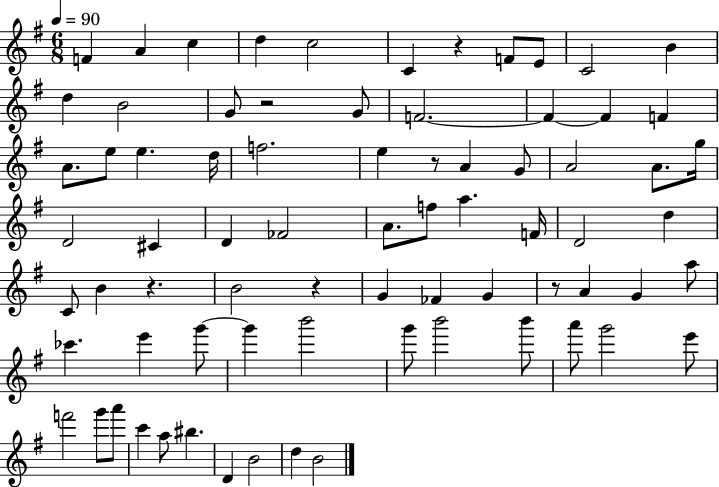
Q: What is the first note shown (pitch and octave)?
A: F4